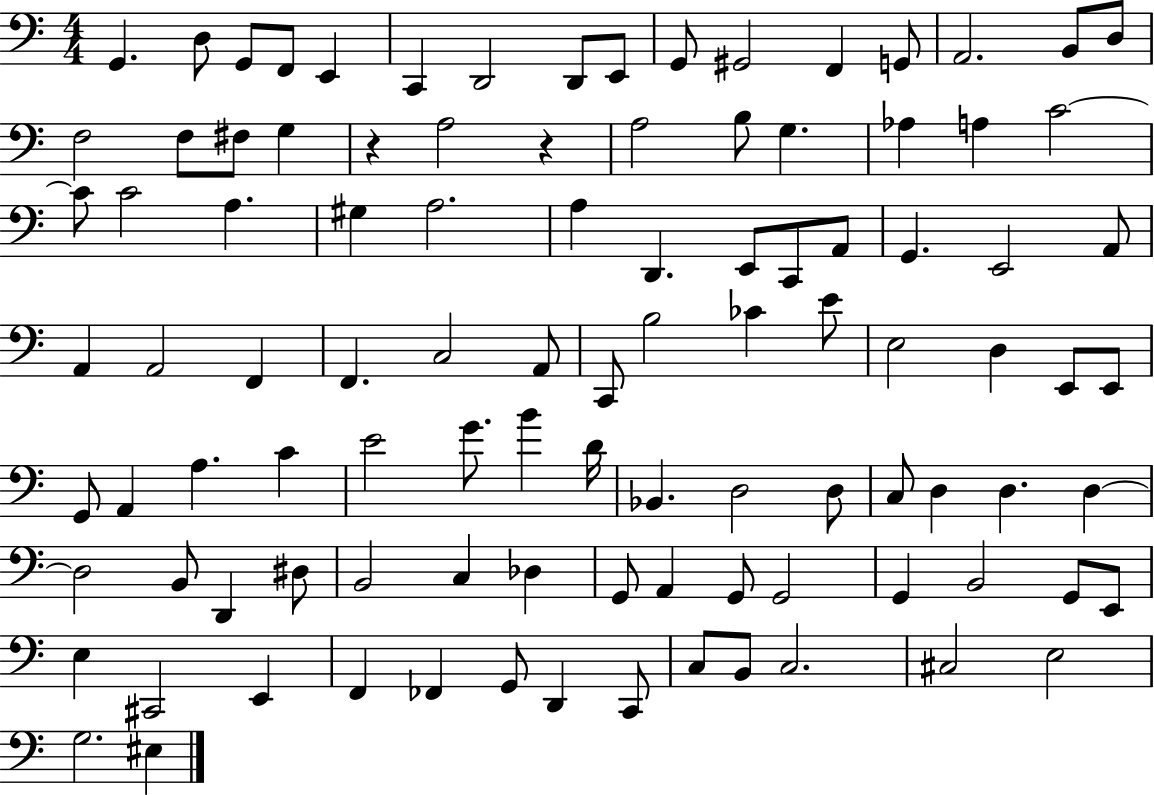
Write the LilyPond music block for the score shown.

{
  \clef bass
  \numericTimeSignature
  \time 4/4
  \key c \major
  g,4. d8 g,8 f,8 e,4 | c,4 d,2 d,8 e,8 | g,8 gis,2 f,4 g,8 | a,2. b,8 d8 | \break f2 f8 fis8 g4 | r4 a2 r4 | a2 b8 g4. | aes4 a4 c'2~ | \break c'8 c'2 a4. | gis4 a2. | a4 d,4. e,8 c,8 a,8 | g,4. e,2 a,8 | \break a,4 a,2 f,4 | f,4. c2 a,8 | c,8 b2 ces'4 e'8 | e2 d4 e,8 e,8 | \break g,8 a,4 a4. c'4 | e'2 g'8. b'4 d'16 | bes,4. d2 d8 | c8 d4 d4. d4~ | \break d2 b,8 d,4 dis8 | b,2 c4 des4 | g,8 a,4 g,8 g,2 | g,4 b,2 g,8 e,8 | \break e4 cis,2 e,4 | f,4 fes,4 g,8 d,4 c,8 | c8 b,8 c2. | cis2 e2 | \break g2. eis4 | \bar "|."
}